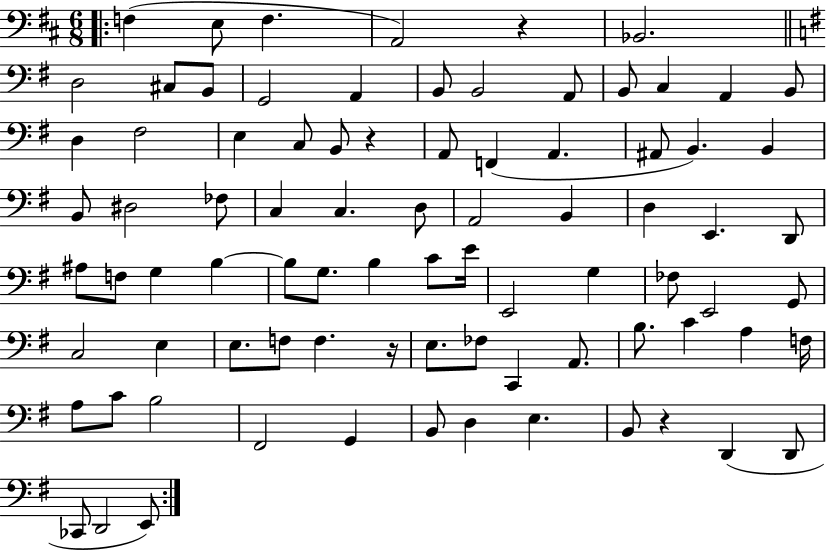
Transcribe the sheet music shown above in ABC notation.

X:1
T:
M:6/8
L:1/8
K:D clef=bass
|: (=F,2 E, =F,3 | A,,4) z2 | _B,,6 ||
K:G clef=bass
D,4 ^C, B,, | G,,4 A,,2 | B,, B,,4 A,, | B,, C,2 A,,2 B,, |
D,2 F,4 | E,2 C, B,, z2 | A,, (=F,,2 A,,3 | ^A,, B,,3) B,,2 |
B,, ^D,4 _F, | C,2 C,3 D, | A,,4 B,,2 | D,2 E,,3 D,, |
^A, =F, G,2 B,2- | B, G,3/2 B,2 C E/2 | E,,4 G,2 | _F, E,,4 G,, |
C,4 E,2 | E,3/2 =F, =F,3 z/2 | E,3/2 _F, C,,2 A,,3/2 | B,3/2 C2 A,2 =F,/2 |
A, C B,4 | F,,4 G,,2 | B,, D,2 E,3 | B,, z2 (D,,2 D,, |
_C,, D,,4 E,,) :|